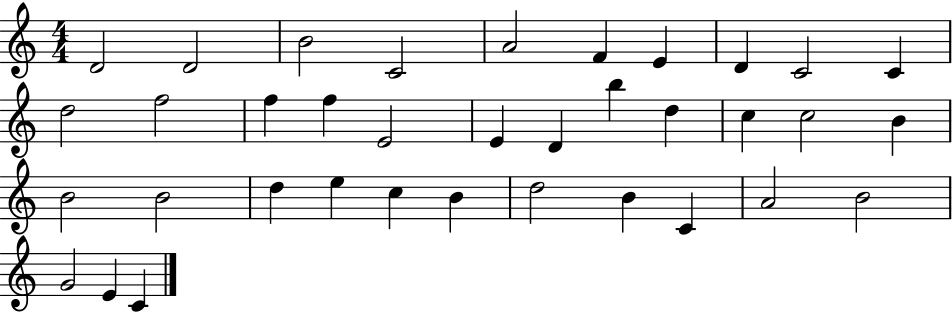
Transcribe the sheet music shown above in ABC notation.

X:1
T:
M:4/4
L:1/8
K:C
D4 D4 | B4 C4 | A4 F2 E2 | D2 C4 C2 |
d4 f4 | f2 f2 E4 | E2 D2 b2 d2 | c2 c4 B2 |
B4 B4 | d2 e2 c2 B2 | d4 B2 C2 | A4 B4 |
G4 E2 C2 |]